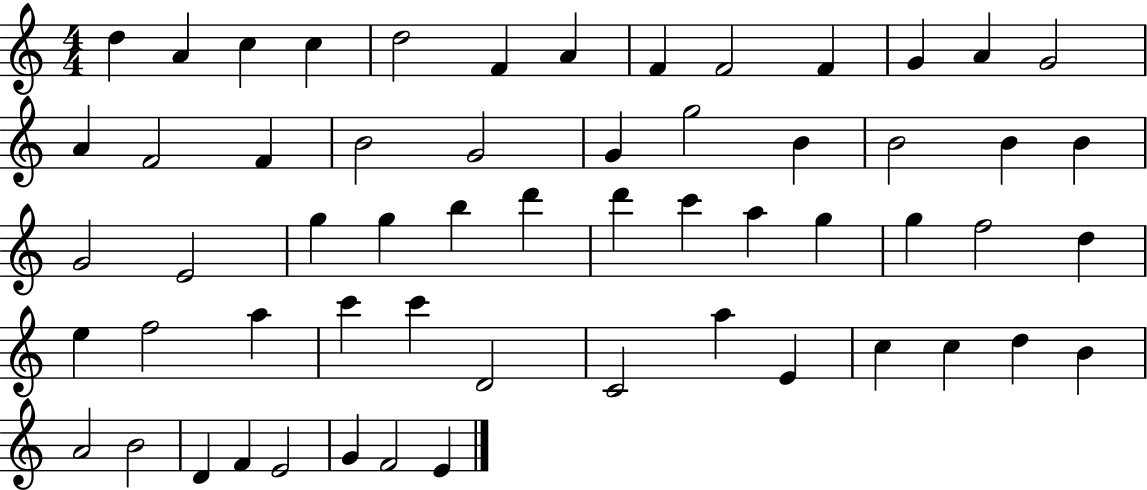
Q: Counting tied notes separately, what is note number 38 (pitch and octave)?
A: E5